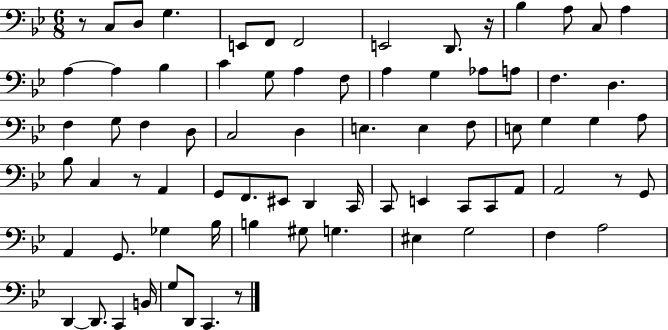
{
  \clef bass
  \numericTimeSignature
  \time 6/8
  \key bes \major
  r8 c8 d8 g4. | e,8 f,8 f,2 | e,2 d,8. r16 | bes4 a8 c8 a4 | \break a4~ a4 bes4 | c'4 g8 a4 f8 | a4 g4 aes8 a8 | f4. d4. | \break f4 g8 f4 d8 | c2 d4 | e4. e4 f8 | e8 g4 g4 a8 | \break bes8 c4 r8 a,4 | g,8 f,8. eis,8 d,4 c,16 | c,8 e,4 c,8 c,8 a,8 | a,2 r8 g,8 | \break a,4 g,8. ges4 bes16 | b4 gis8 g4. | eis4 g2 | f4 a2 | \break d,4~ d,8. c,4 b,16 | g8 d,8 c,4. r8 | \bar "|."
}